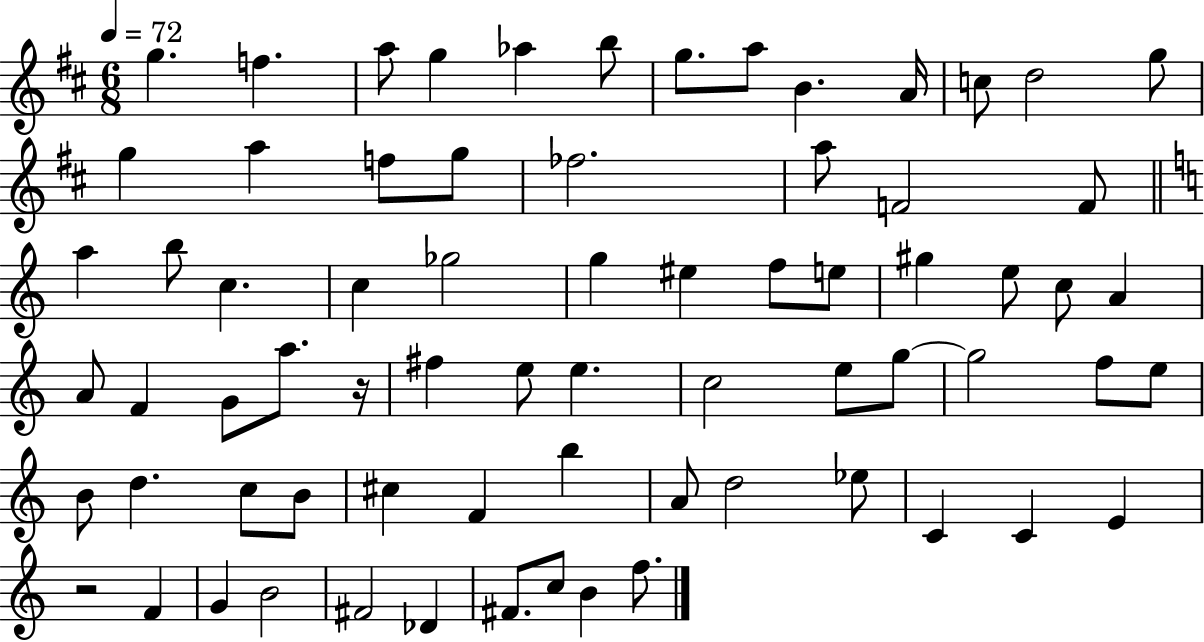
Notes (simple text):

G5/q. F5/q. A5/e G5/q Ab5/q B5/e G5/e. A5/e B4/q. A4/s C5/e D5/h G5/e G5/q A5/q F5/e G5/e Fb5/h. A5/e F4/h F4/e A5/q B5/e C5/q. C5/q Gb5/h G5/q E#5/q F5/e E5/e G#5/q E5/e C5/e A4/q A4/e F4/q G4/e A5/e. R/s F#5/q E5/e E5/q. C5/h E5/e G5/e G5/h F5/e E5/e B4/e D5/q. C5/e B4/e C#5/q F4/q B5/q A4/e D5/h Eb5/e C4/q C4/q E4/q R/h F4/q G4/q B4/h F#4/h Db4/q F#4/e. C5/e B4/q F5/e.